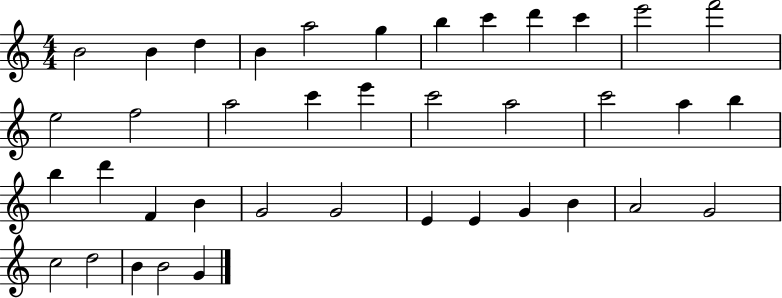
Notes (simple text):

B4/h B4/q D5/q B4/q A5/h G5/q B5/q C6/q D6/q C6/q E6/h F6/h E5/h F5/h A5/h C6/q E6/q C6/h A5/h C6/h A5/q B5/q B5/q D6/q F4/q B4/q G4/h G4/h E4/q E4/q G4/q B4/q A4/h G4/h C5/h D5/h B4/q B4/h G4/q